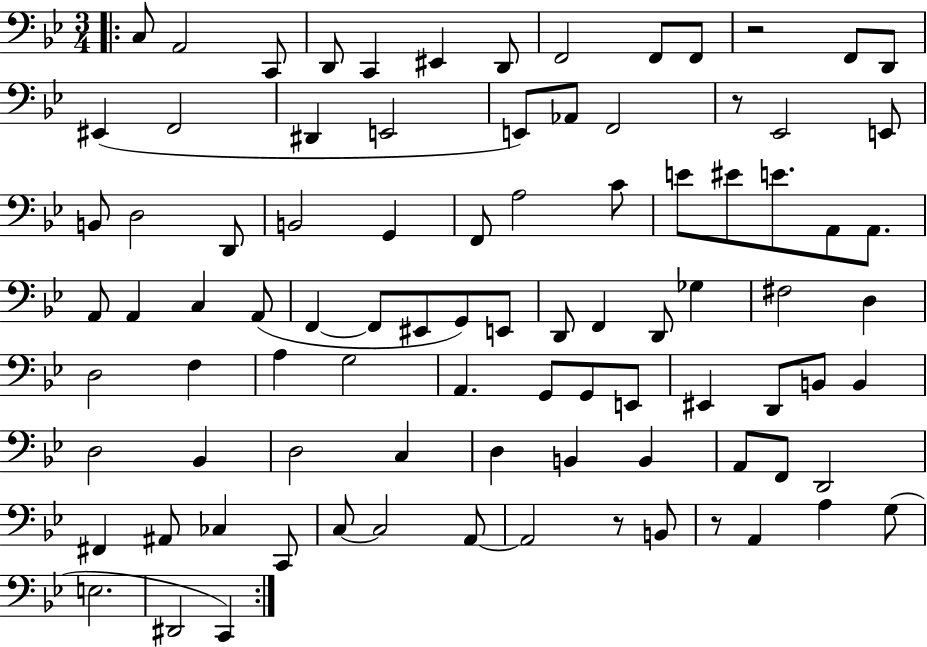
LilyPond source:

{
  \clef bass
  \numericTimeSignature
  \time 3/4
  \key bes \major
  \repeat volta 2 { \bar ".|:" c8 a,2 c,8 | d,8 c,4 eis,4 d,8 | f,2 f,8 f,8 | r2 f,8 d,8 | \break eis,4( f,2 | dis,4 e,2 | e,8) aes,8 f,2 | r8 ees,2 e,8 | \break b,8 d2 d,8 | b,2 g,4 | f,8 a2 c'8 | e'8 eis'8 e'8. a,8 a,8. | \break a,8 a,4 c4 a,8( | f,4~ f,8 eis,8 g,8) e,8 | d,8 f,4 d,8 ges4 | fis2 d4 | \break d2 f4 | a4 g2 | a,4. g,8 g,8 e,8 | eis,4 d,8 b,8 b,4 | \break d2 bes,4 | d2 c4 | d4 b,4 b,4 | a,8 f,8 d,2 | \break fis,4 ais,8 ces4 c,8 | c8~ c2 a,8~ | a,2 r8 b,8 | r8 a,4 a4 g8( | \break e2. | dis,2 c,4) | }
}